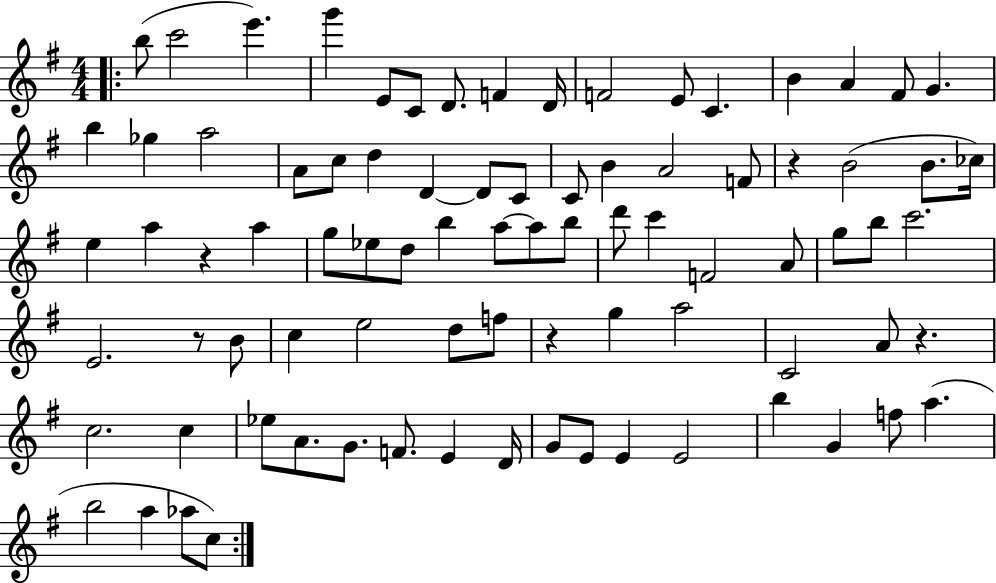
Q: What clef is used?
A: treble